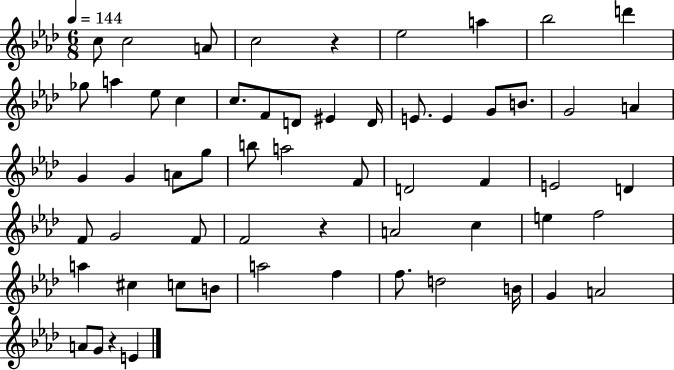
{
  \clef treble
  \numericTimeSignature
  \time 6/8
  \key aes \major
  \tempo 4 = 144
  c''8 c''2 a'8 | c''2 r4 | ees''2 a''4 | bes''2 d'''4 | \break ges''8 a''4 ees''8 c''4 | c''8. f'8 d'8 eis'4 d'16 | e'8. e'4 g'8 b'8. | g'2 a'4 | \break g'4 g'4 a'8 g''8 | b''8 a''2 f'8 | d'2 f'4 | e'2 d'4 | \break f'8 g'2 f'8 | f'2 r4 | a'2 c''4 | e''4 f''2 | \break a''4 cis''4 c''8 b'8 | a''2 f''4 | f''8. d''2 b'16 | g'4 a'2 | \break a'8 g'8 r4 e'4 | \bar "|."
}